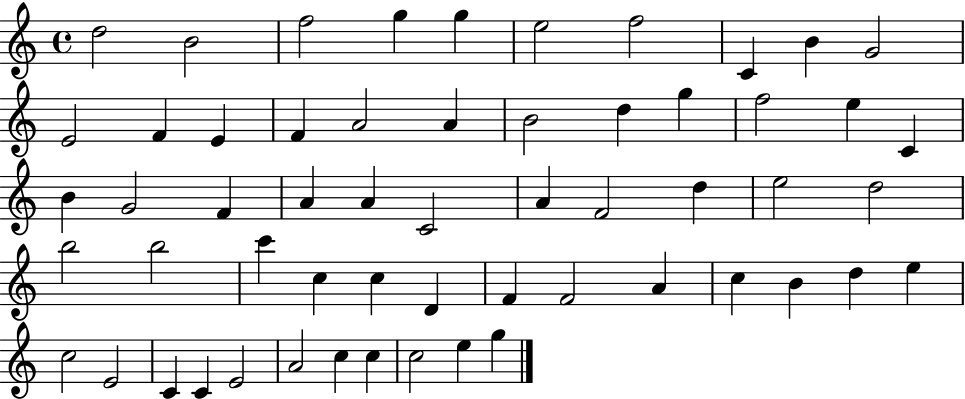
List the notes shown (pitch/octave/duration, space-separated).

D5/h B4/h F5/h G5/q G5/q E5/h F5/h C4/q B4/q G4/h E4/h F4/q E4/q F4/q A4/h A4/q B4/h D5/q G5/q F5/h E5/q C4/q B4/q G4/h F4/q A4/q A4/q C4/h A4/q F4/h D5/q E5/h D5/h B5/h B5/h C6/q C5/q C5/q D4/q F4/q F4/h A4/q C5/q B4/q D5/q E5/q C5/h E4/h C4/q C4/q E4/h A4/h C5/q C5/q C5/h E5/q G5/q